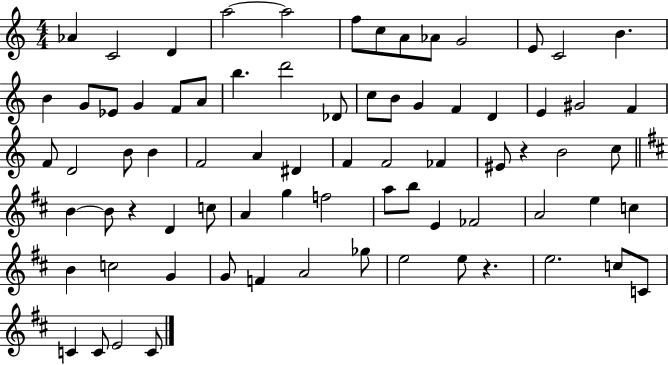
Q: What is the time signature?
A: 4/4